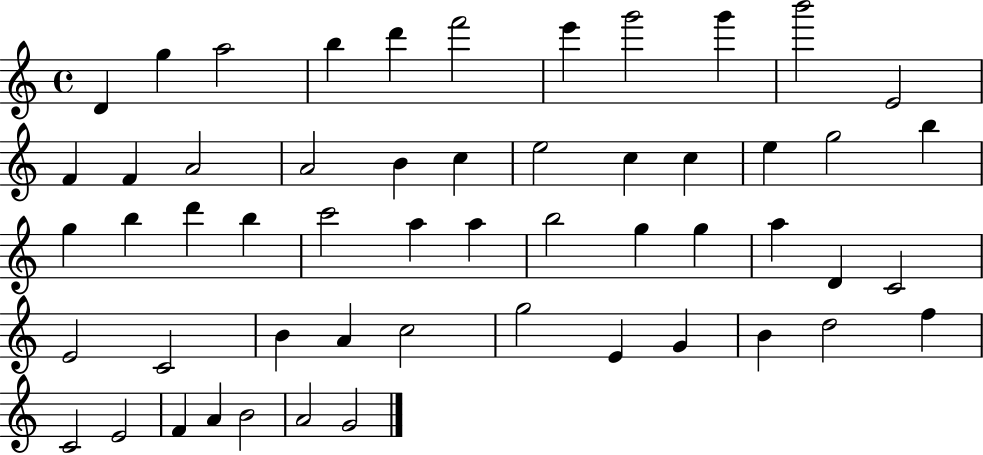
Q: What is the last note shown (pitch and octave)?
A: G4